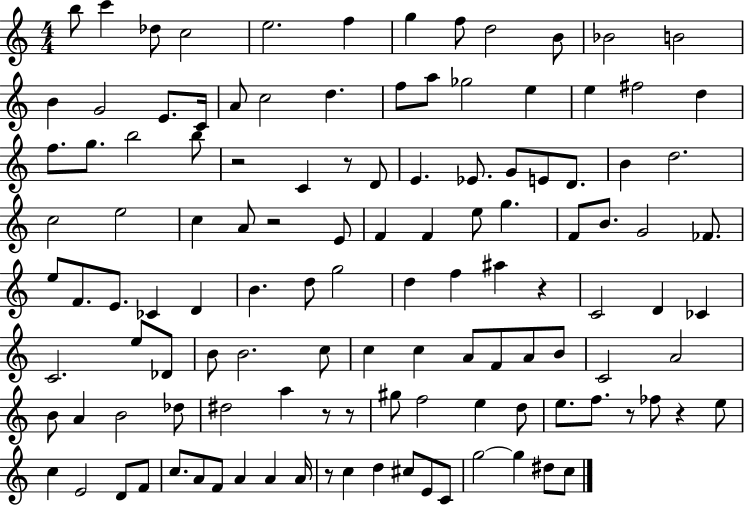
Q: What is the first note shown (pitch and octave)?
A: B5